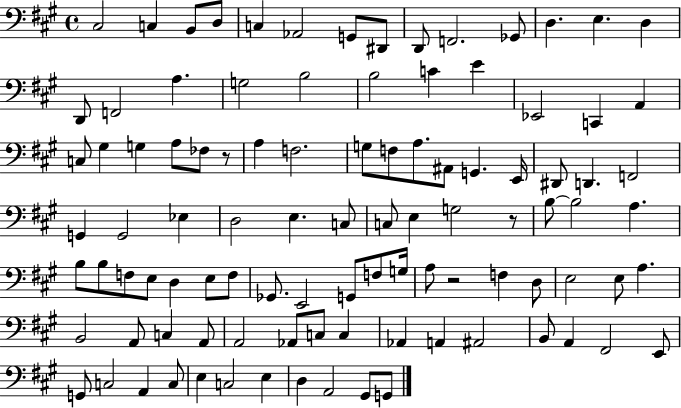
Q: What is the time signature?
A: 4/4